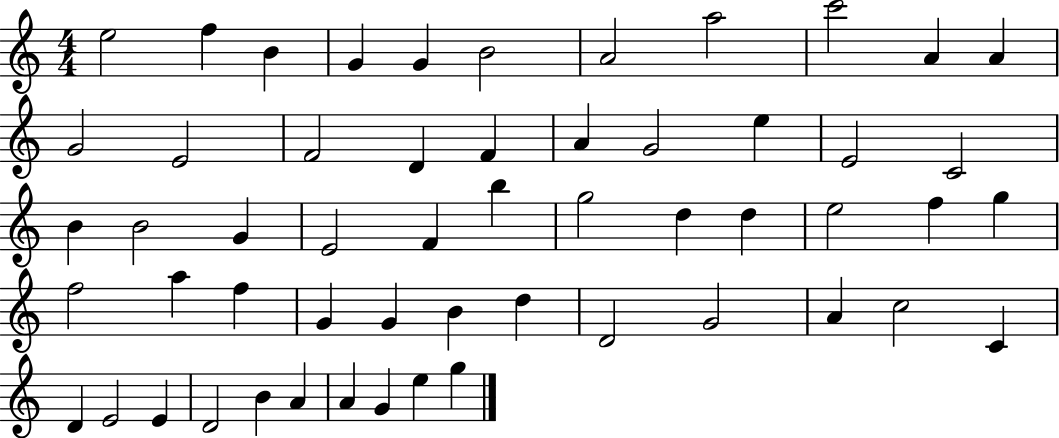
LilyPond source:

{
  \clef treble
  \numericTimeSignature
  \time 4/4
  \key c \major
  e''2 f''4 b'4 | g'4 g'4 b'2 | a'2 a''2 | c'''2 a'4 a'4 | \break g'2 e'2 | f'2 d'4 f'4 | a'4 g'2 e''4 | e'2 c'2 | \break b'4 b'2 g'4 | e'2 f'4 b''4 | g''2 d''4 d''4 | e''2 f''4 g''4 | \break f''2 a''4 f''4 | g'4 g'4 b'4 d''4 | d'2 g'2 | a'4 c''2 c'4 | \break d'4 e'2 e'4 | d'2 b'4 a'4 | a'4 g'4 e''4 g''4 | \bar "|."
}